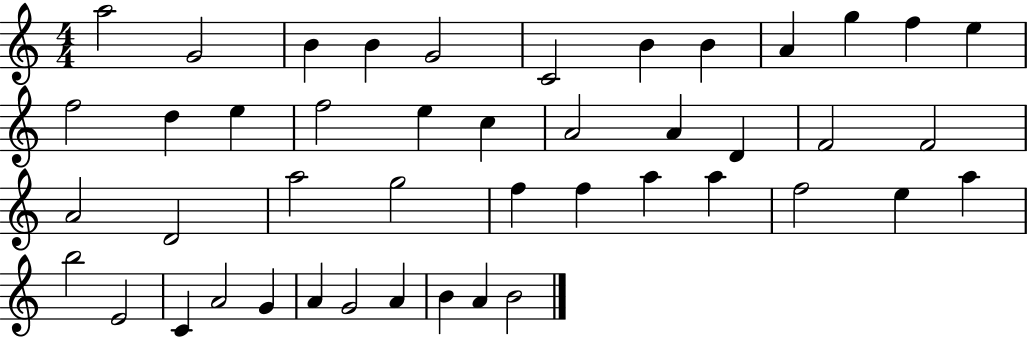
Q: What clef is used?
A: treble